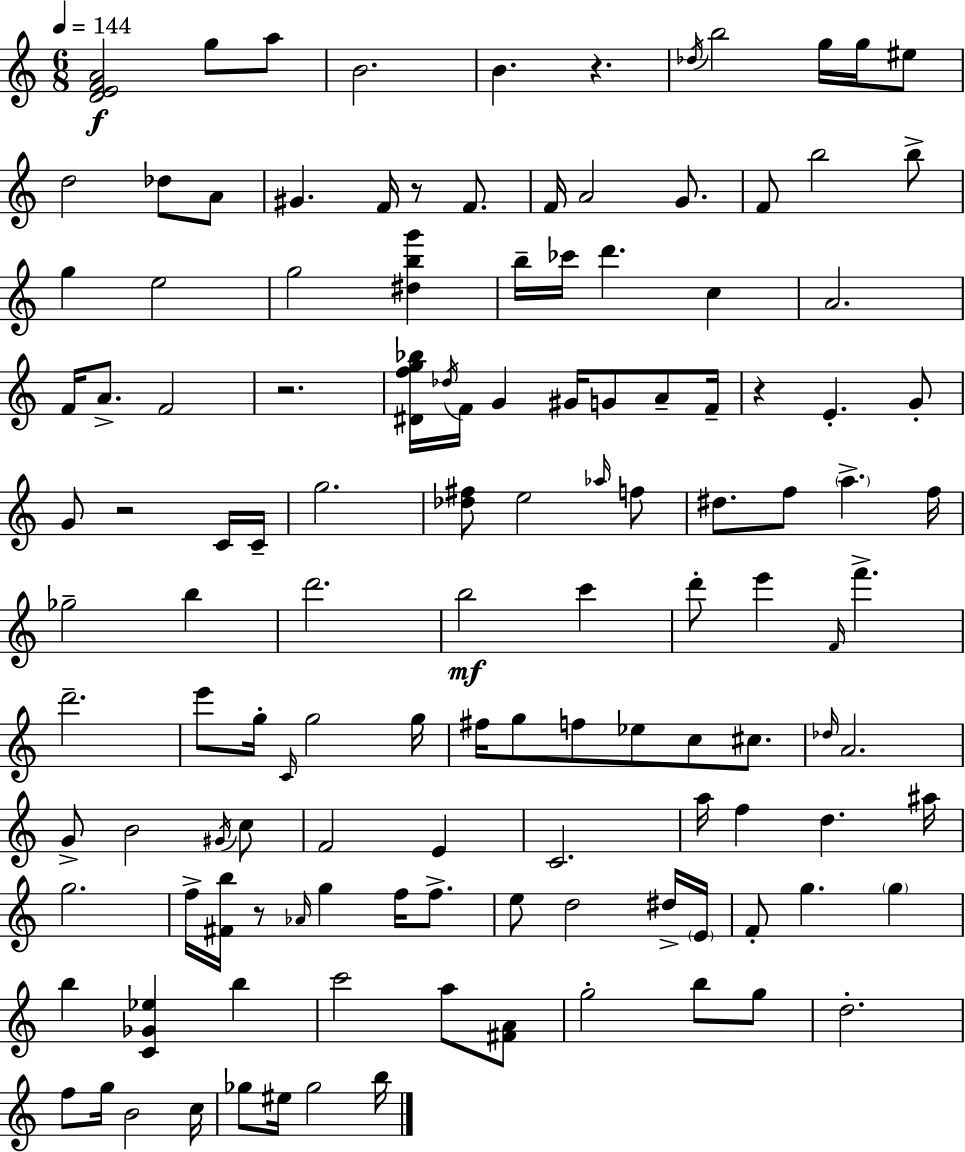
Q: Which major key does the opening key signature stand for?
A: C major